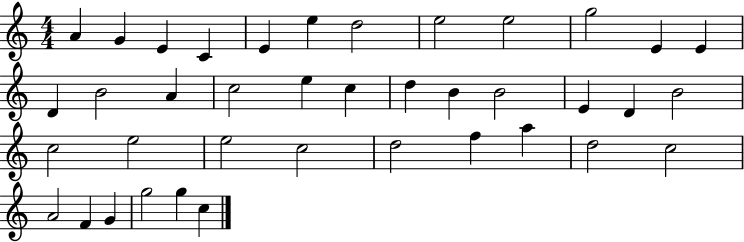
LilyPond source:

{
  \clef treble
  \numericTimeSignature
  \time 4/4
  \key c \major
  a'4 g'4 e'4 c'4 | e'4 e''4 d''2 | e''2 e''2 | g''2 e'4 e'4 | \break d'4 b'2 a'4 | c''2 e''4 c''4 | d''4 b'4 b'2 | e'4 d'4 b'2 | \break c''2 e''2 | e''2 c''2 | d''2 f''4 a''4 | d''2 c''2 | \break a'2 f'4 g'4 | g''2 g''4 c''4 | \bar "|."
}